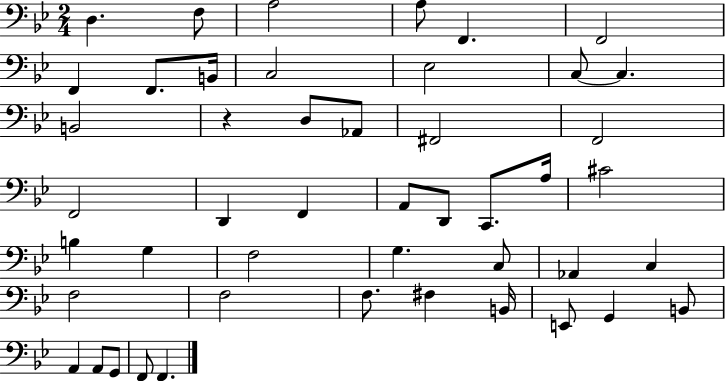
D3/q. F3/e A3/h A3/e F2/q. F2/h F2/q F2/e. B2/s C3/h Eb3/h C3/e C3/q. B2/h R/q D3/e Ab2/e F#2/h F2/h F2/h D2/q F2/q A2/e D2/e C2/e. A3/s C#4/h B3/q G3/q F3/h G3/q. C3/e Ab2/q C3/q F3/h F3/h F3/e. F#3/q B2/s E2/e G2/q B2/e A2/q A2/e G2/e F2/e F2/q.